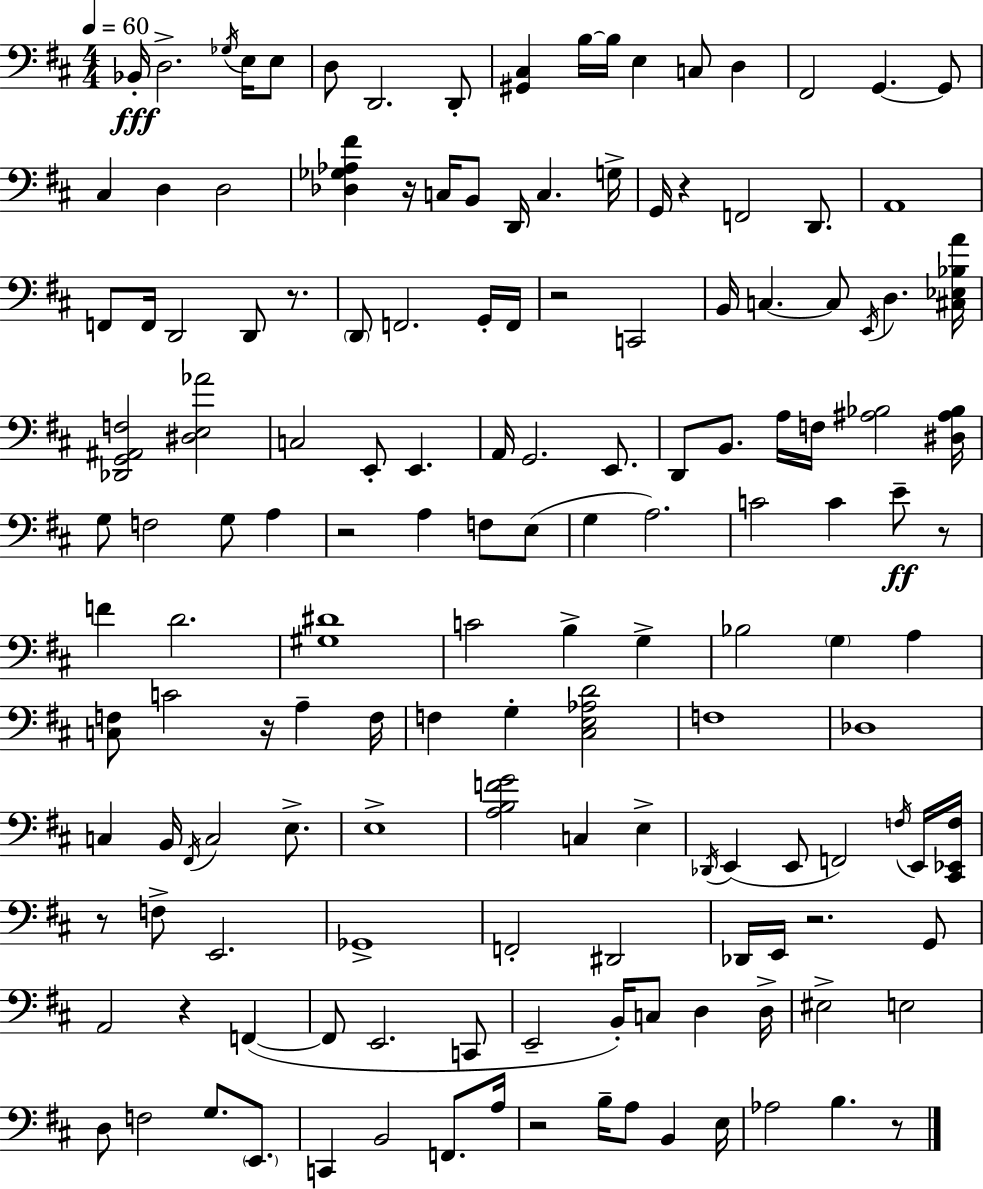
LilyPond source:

{
  \clef bass
  \numericTimeSignature
  \time 4/4
  \key d \major
  \tempo 4 = 60
  bes,16-.\fff d2.-> \acciaccatura { ges16 } e16 e8 | d8 d,2. d,8-. | <gis, cis>4 b16~ b16 e4 c8 d4 | fis,2 g,4.~ g,8 | \break cis4 d4 d2 | <des ges aes fis'>4 r16 c16 b,8 d,16 c4. g16-> | g,16 r4 f,2 d,8. | a,1 | \break f,8 f,16 d,2 d,8 r8. | \parenthesize d,8 f,2. g,16-. f,16 | r2 c,2 | b,16 c4.~ c8 \acciaccatura { e,16 } d4. <cis ees bes a'>16 | \break <des, g, ais, f>2 <dis e aes'>2 | c2 e,8-. e,4. | a,16 g,2. e,8. | d,8 b,8. a16 f16 <ais bes>2 <dis ais bes>16 | \break g8 f2 g8 a4 | r2 a4 f8 e8( | g4 a2.) | c'2 c'4 e'8--\ff r8 | \break f'4 d'2. | <gis dis'>1 | c'2 b4-> g4-> | bes2 \parenthesize g4 a4 | \break <c f>8 c'2 r16 a4-- f16 | f4 g4-. <cis e aes d'>2 | f1 | des1 | \break c4 b,16 \acciaccatura { fis,16 } c2 e8.-> | e1-> | <a b f' g'>2 c4 e4-> | \acciaccatura { des,16 }( e,4 e,8 f,2) \acciaccatura { f16 } e,16 <cis, ees, f>16 | \break r8 f8-> e,2. | ges,1-> | f,2-. dis,2 | des,16 e,16 r2. g,8 | \break a,2 r4 f,4~( | f,8 e,2. c,8 | e,2-- b,16-.) c8 d4 d16-> | eis2-> e2 | \break d8 f2 g8. \parenthesize e,8. | c,4 b,2 f,8. a16 | r2 b16-- a8 b,4 e16 | aes2 b4. r8 | \break \bar "|."
}